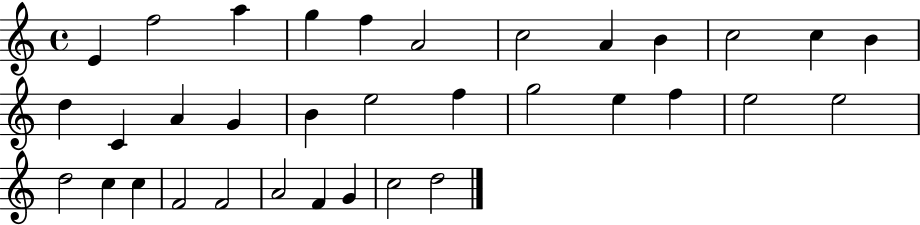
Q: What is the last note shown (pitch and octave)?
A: D5